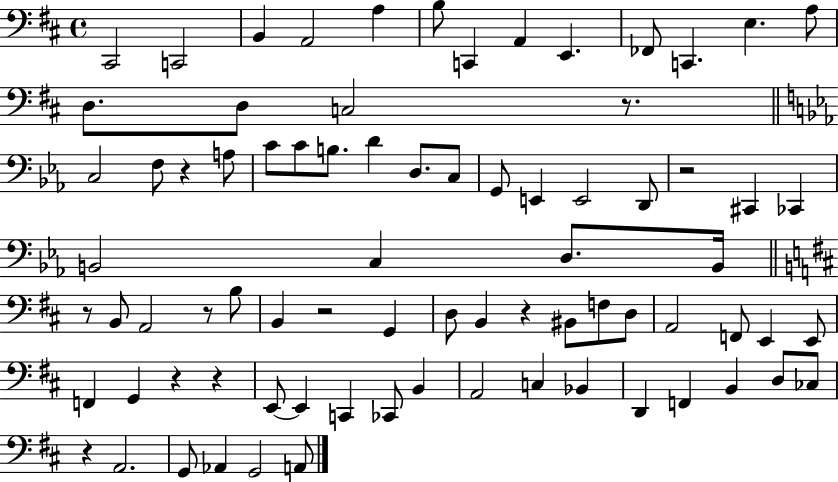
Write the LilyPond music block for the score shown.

{
  \clef bass
  \time 4/4
  \defaultTimeSignature
  \key d \major
  cis,2 c,2 | b,4 a,2 a4 | b8 c,4 a,4 e,4. | fes,8 c,4. e4. a8 | \break d8. d8 c2 r8. | \bar "||" \break \key ees \major c2 f8 r4 a8 | c'8 c'8 b8. d'4 d8. c8 | g,8 e,4 e,2 d,8 | r2 cis,4 ces,4 | \break b,2 c4 d8. b,16 | \bar "||" \break \key d \major r8 b,8 a,2 r8 b8 | b,4 r2 g,4 | d8 b,4 r4 bis,8 f8 d8 | a,2 f,8 e,4 e,8 | \break f,4 g,4 r4 r4 | e,8~ e,4 c,4 ces,8 b,4 | a,2 c4 bes,4 | d,4 f,4 b,4 d8 ces8 | \break r4 a,2. | g,8 aes,4 g,2 a,8 | \bar "|."
}